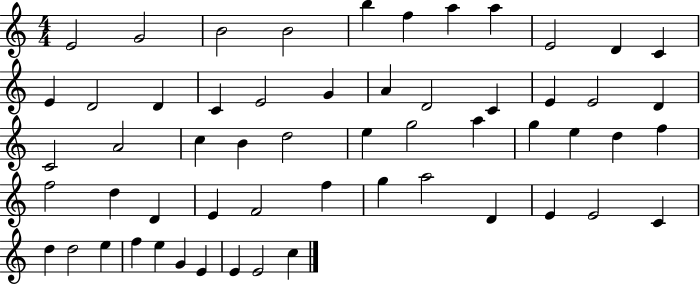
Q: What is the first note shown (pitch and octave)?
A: E4